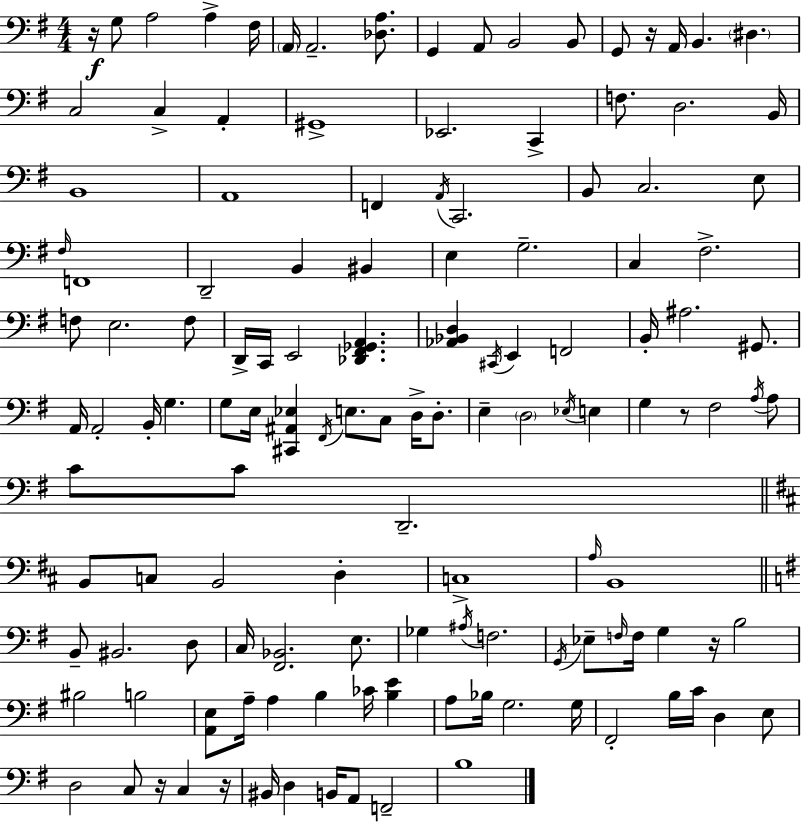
{
  \clef bass
  \numericTimeSignature
  \time 4/4
  \key g \major
  r16\f g8 a2 a4-> fis16 | \parenthesize a,16 a,2.-- <des a>8. | g,4 a,8 b,2 b,8 | g,8 r16 a,16 b,4. \parenthesize dis4. | \break c2 c4-> a,4-. | gis,1-> | ees,2. c,4-> | f8. d2. b,16 | \break b,1 | a,1 | f,4 \acciaccatura { a,16 } c,2. | b,8 c2. e8 | \break \grace { fis16 } f,1 | d,2-- b,4 bis,4 | e4 g2.-- | c4 fis2.-> | \break f8 e2. f8 | d,16-> c,16 e,2 <des, fis, ges, a,>4. | <aes, bes, d>4 \acciaccatura { cis,16 } e,4 f,2 | b,16-. ais2. gis,8. | \break a,16 a,2-. b,16-. g4. | g8 e16 <cis, ais, ees>4 \acciaccatura { fis,16 } e8. c8 d16-> d8.-. | e4-- \parenthesize d2 \acciaccatura { ees16 } e4 | g4 r8 fis2 \acciaccatura { a16 } a8 | \break c'8 c'8 d,2.-- | \bar "||" \break \key d \major b,8 c8 b,2 d4-. | c1-> | \grace { a16 } b,1 | \bar "||" \break \key e \minor b,8-- bis,2. d8 | c16 <fis, bes,>2. e8. | ges4 \acciaccatura { ais16 } f2. | \acciaccatura { g,16 } ees8-- \grace { f16 } f16 g4 r16 b2 | \break bis2 b2 | <a, e>8 a16-- a4 b4 ces'16 <b e'>4 | a8 bes16 g2. g16 | fis,2-. b16 c'16 d4 e8 | \break d2 c8 r16 c4 r16 | bis,16 d4 b,16 a,8 f,2-- | b1 | \bar "|."
}